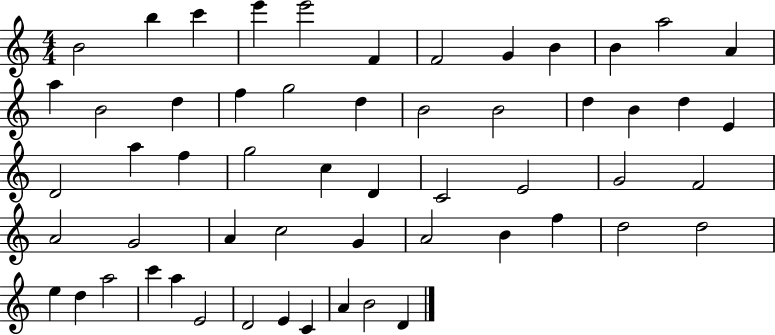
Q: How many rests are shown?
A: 0